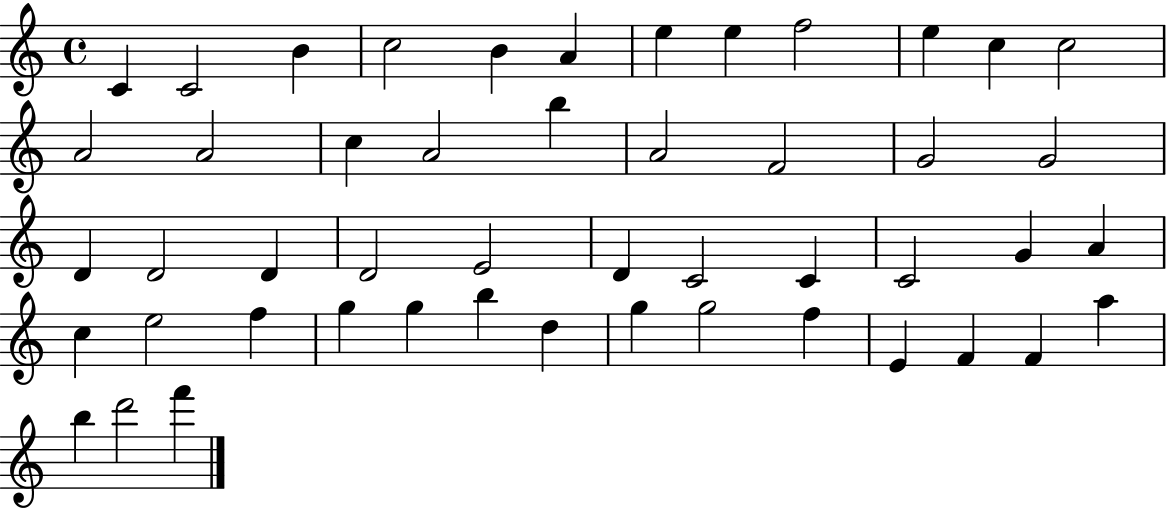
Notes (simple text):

C4/q C4/h B4/q C5/h B4/q A4/q E5/q E5/q F5/h E5/q C5/q C5/h A4/h A4/h C5/q A4/h B5/q A4/h F4/h G4/h G4/h D4/q D4/h D4/q D4/h E4/h D4/q C4/h C4/q C4/h G4/q A4/q C5/q E5/h F5/q G5/q G5/q B5/q D5/q G5/q G5/h F5/q E4/q F4/q F4/q A5/q B5/q D6/h F6/q